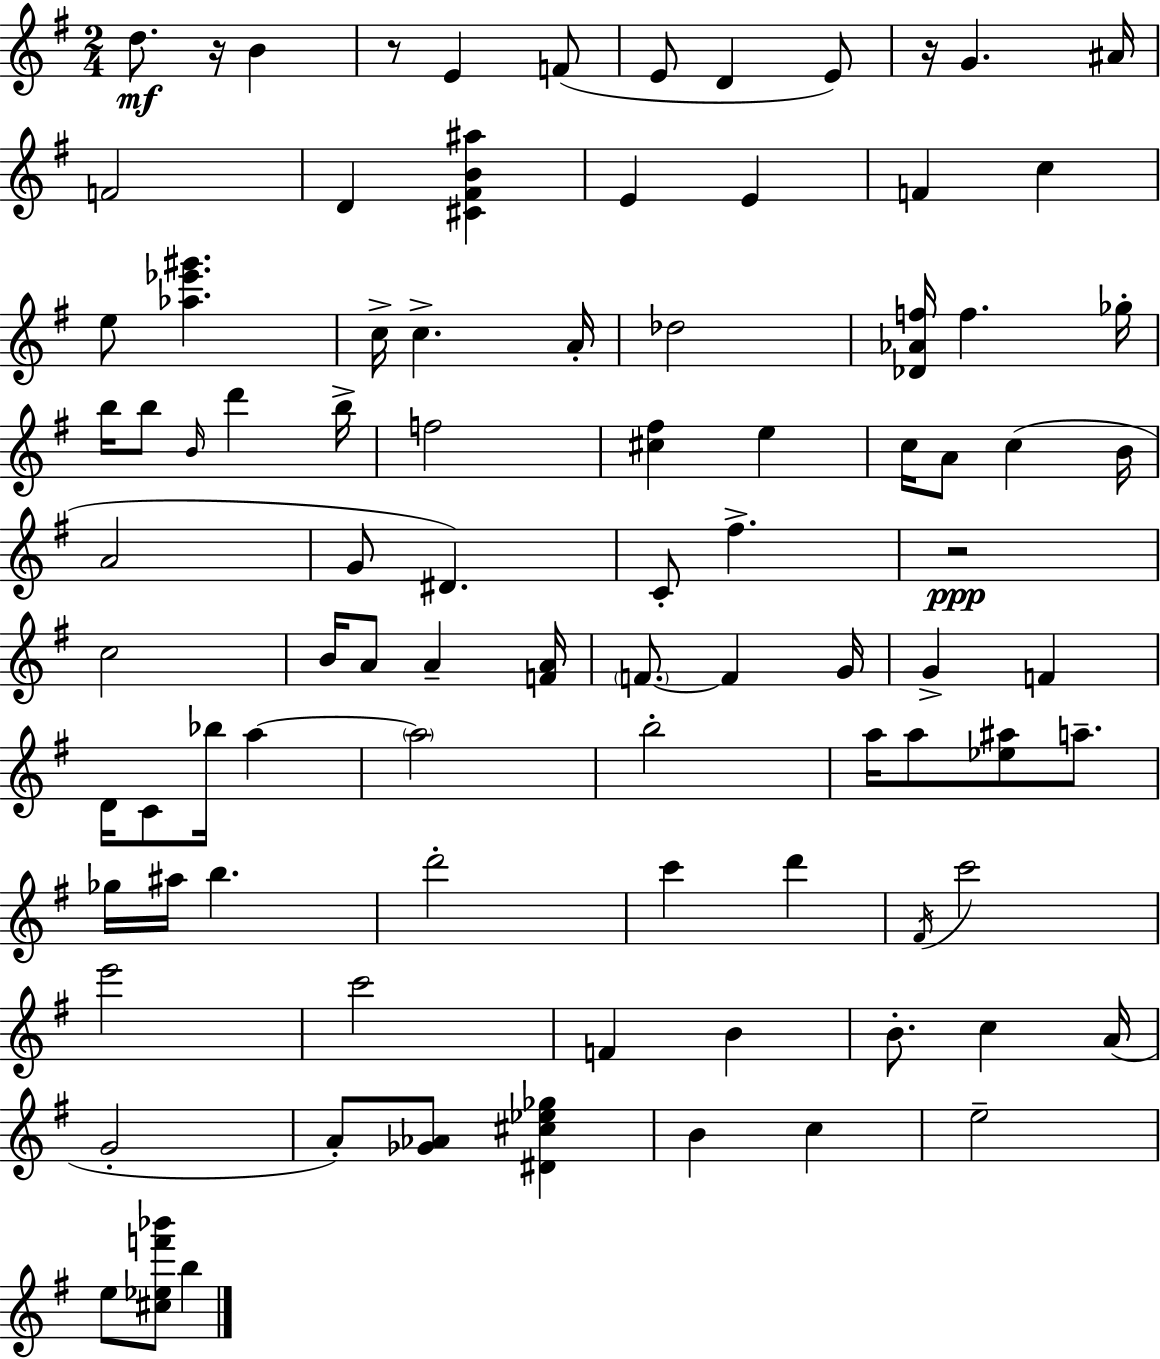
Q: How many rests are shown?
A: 4